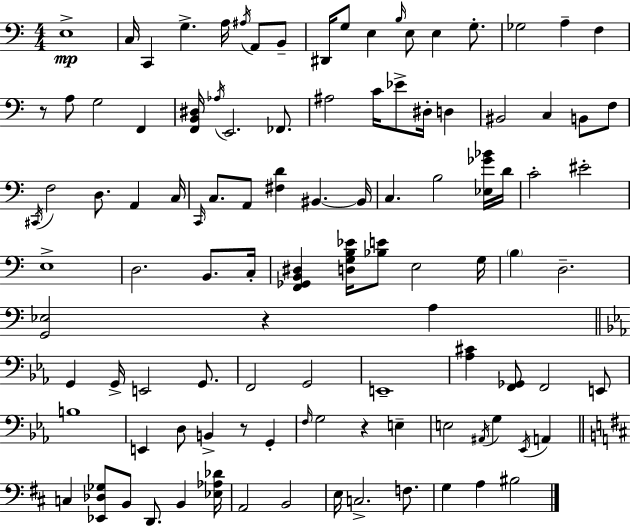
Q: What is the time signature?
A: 4/4